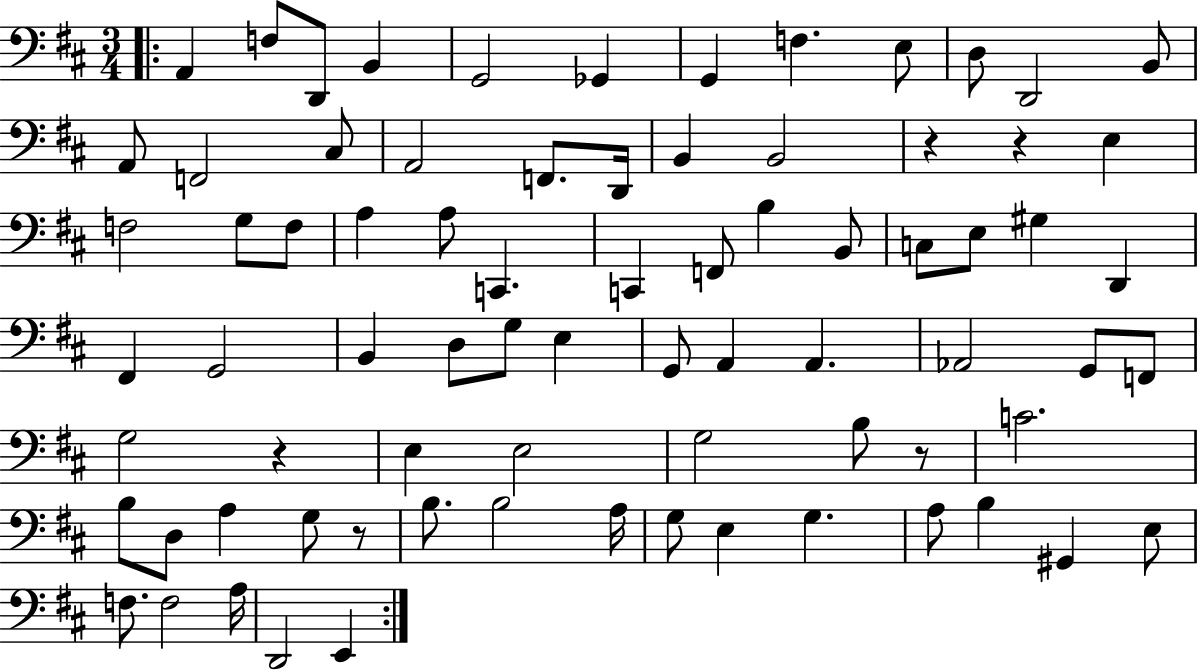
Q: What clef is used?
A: bass